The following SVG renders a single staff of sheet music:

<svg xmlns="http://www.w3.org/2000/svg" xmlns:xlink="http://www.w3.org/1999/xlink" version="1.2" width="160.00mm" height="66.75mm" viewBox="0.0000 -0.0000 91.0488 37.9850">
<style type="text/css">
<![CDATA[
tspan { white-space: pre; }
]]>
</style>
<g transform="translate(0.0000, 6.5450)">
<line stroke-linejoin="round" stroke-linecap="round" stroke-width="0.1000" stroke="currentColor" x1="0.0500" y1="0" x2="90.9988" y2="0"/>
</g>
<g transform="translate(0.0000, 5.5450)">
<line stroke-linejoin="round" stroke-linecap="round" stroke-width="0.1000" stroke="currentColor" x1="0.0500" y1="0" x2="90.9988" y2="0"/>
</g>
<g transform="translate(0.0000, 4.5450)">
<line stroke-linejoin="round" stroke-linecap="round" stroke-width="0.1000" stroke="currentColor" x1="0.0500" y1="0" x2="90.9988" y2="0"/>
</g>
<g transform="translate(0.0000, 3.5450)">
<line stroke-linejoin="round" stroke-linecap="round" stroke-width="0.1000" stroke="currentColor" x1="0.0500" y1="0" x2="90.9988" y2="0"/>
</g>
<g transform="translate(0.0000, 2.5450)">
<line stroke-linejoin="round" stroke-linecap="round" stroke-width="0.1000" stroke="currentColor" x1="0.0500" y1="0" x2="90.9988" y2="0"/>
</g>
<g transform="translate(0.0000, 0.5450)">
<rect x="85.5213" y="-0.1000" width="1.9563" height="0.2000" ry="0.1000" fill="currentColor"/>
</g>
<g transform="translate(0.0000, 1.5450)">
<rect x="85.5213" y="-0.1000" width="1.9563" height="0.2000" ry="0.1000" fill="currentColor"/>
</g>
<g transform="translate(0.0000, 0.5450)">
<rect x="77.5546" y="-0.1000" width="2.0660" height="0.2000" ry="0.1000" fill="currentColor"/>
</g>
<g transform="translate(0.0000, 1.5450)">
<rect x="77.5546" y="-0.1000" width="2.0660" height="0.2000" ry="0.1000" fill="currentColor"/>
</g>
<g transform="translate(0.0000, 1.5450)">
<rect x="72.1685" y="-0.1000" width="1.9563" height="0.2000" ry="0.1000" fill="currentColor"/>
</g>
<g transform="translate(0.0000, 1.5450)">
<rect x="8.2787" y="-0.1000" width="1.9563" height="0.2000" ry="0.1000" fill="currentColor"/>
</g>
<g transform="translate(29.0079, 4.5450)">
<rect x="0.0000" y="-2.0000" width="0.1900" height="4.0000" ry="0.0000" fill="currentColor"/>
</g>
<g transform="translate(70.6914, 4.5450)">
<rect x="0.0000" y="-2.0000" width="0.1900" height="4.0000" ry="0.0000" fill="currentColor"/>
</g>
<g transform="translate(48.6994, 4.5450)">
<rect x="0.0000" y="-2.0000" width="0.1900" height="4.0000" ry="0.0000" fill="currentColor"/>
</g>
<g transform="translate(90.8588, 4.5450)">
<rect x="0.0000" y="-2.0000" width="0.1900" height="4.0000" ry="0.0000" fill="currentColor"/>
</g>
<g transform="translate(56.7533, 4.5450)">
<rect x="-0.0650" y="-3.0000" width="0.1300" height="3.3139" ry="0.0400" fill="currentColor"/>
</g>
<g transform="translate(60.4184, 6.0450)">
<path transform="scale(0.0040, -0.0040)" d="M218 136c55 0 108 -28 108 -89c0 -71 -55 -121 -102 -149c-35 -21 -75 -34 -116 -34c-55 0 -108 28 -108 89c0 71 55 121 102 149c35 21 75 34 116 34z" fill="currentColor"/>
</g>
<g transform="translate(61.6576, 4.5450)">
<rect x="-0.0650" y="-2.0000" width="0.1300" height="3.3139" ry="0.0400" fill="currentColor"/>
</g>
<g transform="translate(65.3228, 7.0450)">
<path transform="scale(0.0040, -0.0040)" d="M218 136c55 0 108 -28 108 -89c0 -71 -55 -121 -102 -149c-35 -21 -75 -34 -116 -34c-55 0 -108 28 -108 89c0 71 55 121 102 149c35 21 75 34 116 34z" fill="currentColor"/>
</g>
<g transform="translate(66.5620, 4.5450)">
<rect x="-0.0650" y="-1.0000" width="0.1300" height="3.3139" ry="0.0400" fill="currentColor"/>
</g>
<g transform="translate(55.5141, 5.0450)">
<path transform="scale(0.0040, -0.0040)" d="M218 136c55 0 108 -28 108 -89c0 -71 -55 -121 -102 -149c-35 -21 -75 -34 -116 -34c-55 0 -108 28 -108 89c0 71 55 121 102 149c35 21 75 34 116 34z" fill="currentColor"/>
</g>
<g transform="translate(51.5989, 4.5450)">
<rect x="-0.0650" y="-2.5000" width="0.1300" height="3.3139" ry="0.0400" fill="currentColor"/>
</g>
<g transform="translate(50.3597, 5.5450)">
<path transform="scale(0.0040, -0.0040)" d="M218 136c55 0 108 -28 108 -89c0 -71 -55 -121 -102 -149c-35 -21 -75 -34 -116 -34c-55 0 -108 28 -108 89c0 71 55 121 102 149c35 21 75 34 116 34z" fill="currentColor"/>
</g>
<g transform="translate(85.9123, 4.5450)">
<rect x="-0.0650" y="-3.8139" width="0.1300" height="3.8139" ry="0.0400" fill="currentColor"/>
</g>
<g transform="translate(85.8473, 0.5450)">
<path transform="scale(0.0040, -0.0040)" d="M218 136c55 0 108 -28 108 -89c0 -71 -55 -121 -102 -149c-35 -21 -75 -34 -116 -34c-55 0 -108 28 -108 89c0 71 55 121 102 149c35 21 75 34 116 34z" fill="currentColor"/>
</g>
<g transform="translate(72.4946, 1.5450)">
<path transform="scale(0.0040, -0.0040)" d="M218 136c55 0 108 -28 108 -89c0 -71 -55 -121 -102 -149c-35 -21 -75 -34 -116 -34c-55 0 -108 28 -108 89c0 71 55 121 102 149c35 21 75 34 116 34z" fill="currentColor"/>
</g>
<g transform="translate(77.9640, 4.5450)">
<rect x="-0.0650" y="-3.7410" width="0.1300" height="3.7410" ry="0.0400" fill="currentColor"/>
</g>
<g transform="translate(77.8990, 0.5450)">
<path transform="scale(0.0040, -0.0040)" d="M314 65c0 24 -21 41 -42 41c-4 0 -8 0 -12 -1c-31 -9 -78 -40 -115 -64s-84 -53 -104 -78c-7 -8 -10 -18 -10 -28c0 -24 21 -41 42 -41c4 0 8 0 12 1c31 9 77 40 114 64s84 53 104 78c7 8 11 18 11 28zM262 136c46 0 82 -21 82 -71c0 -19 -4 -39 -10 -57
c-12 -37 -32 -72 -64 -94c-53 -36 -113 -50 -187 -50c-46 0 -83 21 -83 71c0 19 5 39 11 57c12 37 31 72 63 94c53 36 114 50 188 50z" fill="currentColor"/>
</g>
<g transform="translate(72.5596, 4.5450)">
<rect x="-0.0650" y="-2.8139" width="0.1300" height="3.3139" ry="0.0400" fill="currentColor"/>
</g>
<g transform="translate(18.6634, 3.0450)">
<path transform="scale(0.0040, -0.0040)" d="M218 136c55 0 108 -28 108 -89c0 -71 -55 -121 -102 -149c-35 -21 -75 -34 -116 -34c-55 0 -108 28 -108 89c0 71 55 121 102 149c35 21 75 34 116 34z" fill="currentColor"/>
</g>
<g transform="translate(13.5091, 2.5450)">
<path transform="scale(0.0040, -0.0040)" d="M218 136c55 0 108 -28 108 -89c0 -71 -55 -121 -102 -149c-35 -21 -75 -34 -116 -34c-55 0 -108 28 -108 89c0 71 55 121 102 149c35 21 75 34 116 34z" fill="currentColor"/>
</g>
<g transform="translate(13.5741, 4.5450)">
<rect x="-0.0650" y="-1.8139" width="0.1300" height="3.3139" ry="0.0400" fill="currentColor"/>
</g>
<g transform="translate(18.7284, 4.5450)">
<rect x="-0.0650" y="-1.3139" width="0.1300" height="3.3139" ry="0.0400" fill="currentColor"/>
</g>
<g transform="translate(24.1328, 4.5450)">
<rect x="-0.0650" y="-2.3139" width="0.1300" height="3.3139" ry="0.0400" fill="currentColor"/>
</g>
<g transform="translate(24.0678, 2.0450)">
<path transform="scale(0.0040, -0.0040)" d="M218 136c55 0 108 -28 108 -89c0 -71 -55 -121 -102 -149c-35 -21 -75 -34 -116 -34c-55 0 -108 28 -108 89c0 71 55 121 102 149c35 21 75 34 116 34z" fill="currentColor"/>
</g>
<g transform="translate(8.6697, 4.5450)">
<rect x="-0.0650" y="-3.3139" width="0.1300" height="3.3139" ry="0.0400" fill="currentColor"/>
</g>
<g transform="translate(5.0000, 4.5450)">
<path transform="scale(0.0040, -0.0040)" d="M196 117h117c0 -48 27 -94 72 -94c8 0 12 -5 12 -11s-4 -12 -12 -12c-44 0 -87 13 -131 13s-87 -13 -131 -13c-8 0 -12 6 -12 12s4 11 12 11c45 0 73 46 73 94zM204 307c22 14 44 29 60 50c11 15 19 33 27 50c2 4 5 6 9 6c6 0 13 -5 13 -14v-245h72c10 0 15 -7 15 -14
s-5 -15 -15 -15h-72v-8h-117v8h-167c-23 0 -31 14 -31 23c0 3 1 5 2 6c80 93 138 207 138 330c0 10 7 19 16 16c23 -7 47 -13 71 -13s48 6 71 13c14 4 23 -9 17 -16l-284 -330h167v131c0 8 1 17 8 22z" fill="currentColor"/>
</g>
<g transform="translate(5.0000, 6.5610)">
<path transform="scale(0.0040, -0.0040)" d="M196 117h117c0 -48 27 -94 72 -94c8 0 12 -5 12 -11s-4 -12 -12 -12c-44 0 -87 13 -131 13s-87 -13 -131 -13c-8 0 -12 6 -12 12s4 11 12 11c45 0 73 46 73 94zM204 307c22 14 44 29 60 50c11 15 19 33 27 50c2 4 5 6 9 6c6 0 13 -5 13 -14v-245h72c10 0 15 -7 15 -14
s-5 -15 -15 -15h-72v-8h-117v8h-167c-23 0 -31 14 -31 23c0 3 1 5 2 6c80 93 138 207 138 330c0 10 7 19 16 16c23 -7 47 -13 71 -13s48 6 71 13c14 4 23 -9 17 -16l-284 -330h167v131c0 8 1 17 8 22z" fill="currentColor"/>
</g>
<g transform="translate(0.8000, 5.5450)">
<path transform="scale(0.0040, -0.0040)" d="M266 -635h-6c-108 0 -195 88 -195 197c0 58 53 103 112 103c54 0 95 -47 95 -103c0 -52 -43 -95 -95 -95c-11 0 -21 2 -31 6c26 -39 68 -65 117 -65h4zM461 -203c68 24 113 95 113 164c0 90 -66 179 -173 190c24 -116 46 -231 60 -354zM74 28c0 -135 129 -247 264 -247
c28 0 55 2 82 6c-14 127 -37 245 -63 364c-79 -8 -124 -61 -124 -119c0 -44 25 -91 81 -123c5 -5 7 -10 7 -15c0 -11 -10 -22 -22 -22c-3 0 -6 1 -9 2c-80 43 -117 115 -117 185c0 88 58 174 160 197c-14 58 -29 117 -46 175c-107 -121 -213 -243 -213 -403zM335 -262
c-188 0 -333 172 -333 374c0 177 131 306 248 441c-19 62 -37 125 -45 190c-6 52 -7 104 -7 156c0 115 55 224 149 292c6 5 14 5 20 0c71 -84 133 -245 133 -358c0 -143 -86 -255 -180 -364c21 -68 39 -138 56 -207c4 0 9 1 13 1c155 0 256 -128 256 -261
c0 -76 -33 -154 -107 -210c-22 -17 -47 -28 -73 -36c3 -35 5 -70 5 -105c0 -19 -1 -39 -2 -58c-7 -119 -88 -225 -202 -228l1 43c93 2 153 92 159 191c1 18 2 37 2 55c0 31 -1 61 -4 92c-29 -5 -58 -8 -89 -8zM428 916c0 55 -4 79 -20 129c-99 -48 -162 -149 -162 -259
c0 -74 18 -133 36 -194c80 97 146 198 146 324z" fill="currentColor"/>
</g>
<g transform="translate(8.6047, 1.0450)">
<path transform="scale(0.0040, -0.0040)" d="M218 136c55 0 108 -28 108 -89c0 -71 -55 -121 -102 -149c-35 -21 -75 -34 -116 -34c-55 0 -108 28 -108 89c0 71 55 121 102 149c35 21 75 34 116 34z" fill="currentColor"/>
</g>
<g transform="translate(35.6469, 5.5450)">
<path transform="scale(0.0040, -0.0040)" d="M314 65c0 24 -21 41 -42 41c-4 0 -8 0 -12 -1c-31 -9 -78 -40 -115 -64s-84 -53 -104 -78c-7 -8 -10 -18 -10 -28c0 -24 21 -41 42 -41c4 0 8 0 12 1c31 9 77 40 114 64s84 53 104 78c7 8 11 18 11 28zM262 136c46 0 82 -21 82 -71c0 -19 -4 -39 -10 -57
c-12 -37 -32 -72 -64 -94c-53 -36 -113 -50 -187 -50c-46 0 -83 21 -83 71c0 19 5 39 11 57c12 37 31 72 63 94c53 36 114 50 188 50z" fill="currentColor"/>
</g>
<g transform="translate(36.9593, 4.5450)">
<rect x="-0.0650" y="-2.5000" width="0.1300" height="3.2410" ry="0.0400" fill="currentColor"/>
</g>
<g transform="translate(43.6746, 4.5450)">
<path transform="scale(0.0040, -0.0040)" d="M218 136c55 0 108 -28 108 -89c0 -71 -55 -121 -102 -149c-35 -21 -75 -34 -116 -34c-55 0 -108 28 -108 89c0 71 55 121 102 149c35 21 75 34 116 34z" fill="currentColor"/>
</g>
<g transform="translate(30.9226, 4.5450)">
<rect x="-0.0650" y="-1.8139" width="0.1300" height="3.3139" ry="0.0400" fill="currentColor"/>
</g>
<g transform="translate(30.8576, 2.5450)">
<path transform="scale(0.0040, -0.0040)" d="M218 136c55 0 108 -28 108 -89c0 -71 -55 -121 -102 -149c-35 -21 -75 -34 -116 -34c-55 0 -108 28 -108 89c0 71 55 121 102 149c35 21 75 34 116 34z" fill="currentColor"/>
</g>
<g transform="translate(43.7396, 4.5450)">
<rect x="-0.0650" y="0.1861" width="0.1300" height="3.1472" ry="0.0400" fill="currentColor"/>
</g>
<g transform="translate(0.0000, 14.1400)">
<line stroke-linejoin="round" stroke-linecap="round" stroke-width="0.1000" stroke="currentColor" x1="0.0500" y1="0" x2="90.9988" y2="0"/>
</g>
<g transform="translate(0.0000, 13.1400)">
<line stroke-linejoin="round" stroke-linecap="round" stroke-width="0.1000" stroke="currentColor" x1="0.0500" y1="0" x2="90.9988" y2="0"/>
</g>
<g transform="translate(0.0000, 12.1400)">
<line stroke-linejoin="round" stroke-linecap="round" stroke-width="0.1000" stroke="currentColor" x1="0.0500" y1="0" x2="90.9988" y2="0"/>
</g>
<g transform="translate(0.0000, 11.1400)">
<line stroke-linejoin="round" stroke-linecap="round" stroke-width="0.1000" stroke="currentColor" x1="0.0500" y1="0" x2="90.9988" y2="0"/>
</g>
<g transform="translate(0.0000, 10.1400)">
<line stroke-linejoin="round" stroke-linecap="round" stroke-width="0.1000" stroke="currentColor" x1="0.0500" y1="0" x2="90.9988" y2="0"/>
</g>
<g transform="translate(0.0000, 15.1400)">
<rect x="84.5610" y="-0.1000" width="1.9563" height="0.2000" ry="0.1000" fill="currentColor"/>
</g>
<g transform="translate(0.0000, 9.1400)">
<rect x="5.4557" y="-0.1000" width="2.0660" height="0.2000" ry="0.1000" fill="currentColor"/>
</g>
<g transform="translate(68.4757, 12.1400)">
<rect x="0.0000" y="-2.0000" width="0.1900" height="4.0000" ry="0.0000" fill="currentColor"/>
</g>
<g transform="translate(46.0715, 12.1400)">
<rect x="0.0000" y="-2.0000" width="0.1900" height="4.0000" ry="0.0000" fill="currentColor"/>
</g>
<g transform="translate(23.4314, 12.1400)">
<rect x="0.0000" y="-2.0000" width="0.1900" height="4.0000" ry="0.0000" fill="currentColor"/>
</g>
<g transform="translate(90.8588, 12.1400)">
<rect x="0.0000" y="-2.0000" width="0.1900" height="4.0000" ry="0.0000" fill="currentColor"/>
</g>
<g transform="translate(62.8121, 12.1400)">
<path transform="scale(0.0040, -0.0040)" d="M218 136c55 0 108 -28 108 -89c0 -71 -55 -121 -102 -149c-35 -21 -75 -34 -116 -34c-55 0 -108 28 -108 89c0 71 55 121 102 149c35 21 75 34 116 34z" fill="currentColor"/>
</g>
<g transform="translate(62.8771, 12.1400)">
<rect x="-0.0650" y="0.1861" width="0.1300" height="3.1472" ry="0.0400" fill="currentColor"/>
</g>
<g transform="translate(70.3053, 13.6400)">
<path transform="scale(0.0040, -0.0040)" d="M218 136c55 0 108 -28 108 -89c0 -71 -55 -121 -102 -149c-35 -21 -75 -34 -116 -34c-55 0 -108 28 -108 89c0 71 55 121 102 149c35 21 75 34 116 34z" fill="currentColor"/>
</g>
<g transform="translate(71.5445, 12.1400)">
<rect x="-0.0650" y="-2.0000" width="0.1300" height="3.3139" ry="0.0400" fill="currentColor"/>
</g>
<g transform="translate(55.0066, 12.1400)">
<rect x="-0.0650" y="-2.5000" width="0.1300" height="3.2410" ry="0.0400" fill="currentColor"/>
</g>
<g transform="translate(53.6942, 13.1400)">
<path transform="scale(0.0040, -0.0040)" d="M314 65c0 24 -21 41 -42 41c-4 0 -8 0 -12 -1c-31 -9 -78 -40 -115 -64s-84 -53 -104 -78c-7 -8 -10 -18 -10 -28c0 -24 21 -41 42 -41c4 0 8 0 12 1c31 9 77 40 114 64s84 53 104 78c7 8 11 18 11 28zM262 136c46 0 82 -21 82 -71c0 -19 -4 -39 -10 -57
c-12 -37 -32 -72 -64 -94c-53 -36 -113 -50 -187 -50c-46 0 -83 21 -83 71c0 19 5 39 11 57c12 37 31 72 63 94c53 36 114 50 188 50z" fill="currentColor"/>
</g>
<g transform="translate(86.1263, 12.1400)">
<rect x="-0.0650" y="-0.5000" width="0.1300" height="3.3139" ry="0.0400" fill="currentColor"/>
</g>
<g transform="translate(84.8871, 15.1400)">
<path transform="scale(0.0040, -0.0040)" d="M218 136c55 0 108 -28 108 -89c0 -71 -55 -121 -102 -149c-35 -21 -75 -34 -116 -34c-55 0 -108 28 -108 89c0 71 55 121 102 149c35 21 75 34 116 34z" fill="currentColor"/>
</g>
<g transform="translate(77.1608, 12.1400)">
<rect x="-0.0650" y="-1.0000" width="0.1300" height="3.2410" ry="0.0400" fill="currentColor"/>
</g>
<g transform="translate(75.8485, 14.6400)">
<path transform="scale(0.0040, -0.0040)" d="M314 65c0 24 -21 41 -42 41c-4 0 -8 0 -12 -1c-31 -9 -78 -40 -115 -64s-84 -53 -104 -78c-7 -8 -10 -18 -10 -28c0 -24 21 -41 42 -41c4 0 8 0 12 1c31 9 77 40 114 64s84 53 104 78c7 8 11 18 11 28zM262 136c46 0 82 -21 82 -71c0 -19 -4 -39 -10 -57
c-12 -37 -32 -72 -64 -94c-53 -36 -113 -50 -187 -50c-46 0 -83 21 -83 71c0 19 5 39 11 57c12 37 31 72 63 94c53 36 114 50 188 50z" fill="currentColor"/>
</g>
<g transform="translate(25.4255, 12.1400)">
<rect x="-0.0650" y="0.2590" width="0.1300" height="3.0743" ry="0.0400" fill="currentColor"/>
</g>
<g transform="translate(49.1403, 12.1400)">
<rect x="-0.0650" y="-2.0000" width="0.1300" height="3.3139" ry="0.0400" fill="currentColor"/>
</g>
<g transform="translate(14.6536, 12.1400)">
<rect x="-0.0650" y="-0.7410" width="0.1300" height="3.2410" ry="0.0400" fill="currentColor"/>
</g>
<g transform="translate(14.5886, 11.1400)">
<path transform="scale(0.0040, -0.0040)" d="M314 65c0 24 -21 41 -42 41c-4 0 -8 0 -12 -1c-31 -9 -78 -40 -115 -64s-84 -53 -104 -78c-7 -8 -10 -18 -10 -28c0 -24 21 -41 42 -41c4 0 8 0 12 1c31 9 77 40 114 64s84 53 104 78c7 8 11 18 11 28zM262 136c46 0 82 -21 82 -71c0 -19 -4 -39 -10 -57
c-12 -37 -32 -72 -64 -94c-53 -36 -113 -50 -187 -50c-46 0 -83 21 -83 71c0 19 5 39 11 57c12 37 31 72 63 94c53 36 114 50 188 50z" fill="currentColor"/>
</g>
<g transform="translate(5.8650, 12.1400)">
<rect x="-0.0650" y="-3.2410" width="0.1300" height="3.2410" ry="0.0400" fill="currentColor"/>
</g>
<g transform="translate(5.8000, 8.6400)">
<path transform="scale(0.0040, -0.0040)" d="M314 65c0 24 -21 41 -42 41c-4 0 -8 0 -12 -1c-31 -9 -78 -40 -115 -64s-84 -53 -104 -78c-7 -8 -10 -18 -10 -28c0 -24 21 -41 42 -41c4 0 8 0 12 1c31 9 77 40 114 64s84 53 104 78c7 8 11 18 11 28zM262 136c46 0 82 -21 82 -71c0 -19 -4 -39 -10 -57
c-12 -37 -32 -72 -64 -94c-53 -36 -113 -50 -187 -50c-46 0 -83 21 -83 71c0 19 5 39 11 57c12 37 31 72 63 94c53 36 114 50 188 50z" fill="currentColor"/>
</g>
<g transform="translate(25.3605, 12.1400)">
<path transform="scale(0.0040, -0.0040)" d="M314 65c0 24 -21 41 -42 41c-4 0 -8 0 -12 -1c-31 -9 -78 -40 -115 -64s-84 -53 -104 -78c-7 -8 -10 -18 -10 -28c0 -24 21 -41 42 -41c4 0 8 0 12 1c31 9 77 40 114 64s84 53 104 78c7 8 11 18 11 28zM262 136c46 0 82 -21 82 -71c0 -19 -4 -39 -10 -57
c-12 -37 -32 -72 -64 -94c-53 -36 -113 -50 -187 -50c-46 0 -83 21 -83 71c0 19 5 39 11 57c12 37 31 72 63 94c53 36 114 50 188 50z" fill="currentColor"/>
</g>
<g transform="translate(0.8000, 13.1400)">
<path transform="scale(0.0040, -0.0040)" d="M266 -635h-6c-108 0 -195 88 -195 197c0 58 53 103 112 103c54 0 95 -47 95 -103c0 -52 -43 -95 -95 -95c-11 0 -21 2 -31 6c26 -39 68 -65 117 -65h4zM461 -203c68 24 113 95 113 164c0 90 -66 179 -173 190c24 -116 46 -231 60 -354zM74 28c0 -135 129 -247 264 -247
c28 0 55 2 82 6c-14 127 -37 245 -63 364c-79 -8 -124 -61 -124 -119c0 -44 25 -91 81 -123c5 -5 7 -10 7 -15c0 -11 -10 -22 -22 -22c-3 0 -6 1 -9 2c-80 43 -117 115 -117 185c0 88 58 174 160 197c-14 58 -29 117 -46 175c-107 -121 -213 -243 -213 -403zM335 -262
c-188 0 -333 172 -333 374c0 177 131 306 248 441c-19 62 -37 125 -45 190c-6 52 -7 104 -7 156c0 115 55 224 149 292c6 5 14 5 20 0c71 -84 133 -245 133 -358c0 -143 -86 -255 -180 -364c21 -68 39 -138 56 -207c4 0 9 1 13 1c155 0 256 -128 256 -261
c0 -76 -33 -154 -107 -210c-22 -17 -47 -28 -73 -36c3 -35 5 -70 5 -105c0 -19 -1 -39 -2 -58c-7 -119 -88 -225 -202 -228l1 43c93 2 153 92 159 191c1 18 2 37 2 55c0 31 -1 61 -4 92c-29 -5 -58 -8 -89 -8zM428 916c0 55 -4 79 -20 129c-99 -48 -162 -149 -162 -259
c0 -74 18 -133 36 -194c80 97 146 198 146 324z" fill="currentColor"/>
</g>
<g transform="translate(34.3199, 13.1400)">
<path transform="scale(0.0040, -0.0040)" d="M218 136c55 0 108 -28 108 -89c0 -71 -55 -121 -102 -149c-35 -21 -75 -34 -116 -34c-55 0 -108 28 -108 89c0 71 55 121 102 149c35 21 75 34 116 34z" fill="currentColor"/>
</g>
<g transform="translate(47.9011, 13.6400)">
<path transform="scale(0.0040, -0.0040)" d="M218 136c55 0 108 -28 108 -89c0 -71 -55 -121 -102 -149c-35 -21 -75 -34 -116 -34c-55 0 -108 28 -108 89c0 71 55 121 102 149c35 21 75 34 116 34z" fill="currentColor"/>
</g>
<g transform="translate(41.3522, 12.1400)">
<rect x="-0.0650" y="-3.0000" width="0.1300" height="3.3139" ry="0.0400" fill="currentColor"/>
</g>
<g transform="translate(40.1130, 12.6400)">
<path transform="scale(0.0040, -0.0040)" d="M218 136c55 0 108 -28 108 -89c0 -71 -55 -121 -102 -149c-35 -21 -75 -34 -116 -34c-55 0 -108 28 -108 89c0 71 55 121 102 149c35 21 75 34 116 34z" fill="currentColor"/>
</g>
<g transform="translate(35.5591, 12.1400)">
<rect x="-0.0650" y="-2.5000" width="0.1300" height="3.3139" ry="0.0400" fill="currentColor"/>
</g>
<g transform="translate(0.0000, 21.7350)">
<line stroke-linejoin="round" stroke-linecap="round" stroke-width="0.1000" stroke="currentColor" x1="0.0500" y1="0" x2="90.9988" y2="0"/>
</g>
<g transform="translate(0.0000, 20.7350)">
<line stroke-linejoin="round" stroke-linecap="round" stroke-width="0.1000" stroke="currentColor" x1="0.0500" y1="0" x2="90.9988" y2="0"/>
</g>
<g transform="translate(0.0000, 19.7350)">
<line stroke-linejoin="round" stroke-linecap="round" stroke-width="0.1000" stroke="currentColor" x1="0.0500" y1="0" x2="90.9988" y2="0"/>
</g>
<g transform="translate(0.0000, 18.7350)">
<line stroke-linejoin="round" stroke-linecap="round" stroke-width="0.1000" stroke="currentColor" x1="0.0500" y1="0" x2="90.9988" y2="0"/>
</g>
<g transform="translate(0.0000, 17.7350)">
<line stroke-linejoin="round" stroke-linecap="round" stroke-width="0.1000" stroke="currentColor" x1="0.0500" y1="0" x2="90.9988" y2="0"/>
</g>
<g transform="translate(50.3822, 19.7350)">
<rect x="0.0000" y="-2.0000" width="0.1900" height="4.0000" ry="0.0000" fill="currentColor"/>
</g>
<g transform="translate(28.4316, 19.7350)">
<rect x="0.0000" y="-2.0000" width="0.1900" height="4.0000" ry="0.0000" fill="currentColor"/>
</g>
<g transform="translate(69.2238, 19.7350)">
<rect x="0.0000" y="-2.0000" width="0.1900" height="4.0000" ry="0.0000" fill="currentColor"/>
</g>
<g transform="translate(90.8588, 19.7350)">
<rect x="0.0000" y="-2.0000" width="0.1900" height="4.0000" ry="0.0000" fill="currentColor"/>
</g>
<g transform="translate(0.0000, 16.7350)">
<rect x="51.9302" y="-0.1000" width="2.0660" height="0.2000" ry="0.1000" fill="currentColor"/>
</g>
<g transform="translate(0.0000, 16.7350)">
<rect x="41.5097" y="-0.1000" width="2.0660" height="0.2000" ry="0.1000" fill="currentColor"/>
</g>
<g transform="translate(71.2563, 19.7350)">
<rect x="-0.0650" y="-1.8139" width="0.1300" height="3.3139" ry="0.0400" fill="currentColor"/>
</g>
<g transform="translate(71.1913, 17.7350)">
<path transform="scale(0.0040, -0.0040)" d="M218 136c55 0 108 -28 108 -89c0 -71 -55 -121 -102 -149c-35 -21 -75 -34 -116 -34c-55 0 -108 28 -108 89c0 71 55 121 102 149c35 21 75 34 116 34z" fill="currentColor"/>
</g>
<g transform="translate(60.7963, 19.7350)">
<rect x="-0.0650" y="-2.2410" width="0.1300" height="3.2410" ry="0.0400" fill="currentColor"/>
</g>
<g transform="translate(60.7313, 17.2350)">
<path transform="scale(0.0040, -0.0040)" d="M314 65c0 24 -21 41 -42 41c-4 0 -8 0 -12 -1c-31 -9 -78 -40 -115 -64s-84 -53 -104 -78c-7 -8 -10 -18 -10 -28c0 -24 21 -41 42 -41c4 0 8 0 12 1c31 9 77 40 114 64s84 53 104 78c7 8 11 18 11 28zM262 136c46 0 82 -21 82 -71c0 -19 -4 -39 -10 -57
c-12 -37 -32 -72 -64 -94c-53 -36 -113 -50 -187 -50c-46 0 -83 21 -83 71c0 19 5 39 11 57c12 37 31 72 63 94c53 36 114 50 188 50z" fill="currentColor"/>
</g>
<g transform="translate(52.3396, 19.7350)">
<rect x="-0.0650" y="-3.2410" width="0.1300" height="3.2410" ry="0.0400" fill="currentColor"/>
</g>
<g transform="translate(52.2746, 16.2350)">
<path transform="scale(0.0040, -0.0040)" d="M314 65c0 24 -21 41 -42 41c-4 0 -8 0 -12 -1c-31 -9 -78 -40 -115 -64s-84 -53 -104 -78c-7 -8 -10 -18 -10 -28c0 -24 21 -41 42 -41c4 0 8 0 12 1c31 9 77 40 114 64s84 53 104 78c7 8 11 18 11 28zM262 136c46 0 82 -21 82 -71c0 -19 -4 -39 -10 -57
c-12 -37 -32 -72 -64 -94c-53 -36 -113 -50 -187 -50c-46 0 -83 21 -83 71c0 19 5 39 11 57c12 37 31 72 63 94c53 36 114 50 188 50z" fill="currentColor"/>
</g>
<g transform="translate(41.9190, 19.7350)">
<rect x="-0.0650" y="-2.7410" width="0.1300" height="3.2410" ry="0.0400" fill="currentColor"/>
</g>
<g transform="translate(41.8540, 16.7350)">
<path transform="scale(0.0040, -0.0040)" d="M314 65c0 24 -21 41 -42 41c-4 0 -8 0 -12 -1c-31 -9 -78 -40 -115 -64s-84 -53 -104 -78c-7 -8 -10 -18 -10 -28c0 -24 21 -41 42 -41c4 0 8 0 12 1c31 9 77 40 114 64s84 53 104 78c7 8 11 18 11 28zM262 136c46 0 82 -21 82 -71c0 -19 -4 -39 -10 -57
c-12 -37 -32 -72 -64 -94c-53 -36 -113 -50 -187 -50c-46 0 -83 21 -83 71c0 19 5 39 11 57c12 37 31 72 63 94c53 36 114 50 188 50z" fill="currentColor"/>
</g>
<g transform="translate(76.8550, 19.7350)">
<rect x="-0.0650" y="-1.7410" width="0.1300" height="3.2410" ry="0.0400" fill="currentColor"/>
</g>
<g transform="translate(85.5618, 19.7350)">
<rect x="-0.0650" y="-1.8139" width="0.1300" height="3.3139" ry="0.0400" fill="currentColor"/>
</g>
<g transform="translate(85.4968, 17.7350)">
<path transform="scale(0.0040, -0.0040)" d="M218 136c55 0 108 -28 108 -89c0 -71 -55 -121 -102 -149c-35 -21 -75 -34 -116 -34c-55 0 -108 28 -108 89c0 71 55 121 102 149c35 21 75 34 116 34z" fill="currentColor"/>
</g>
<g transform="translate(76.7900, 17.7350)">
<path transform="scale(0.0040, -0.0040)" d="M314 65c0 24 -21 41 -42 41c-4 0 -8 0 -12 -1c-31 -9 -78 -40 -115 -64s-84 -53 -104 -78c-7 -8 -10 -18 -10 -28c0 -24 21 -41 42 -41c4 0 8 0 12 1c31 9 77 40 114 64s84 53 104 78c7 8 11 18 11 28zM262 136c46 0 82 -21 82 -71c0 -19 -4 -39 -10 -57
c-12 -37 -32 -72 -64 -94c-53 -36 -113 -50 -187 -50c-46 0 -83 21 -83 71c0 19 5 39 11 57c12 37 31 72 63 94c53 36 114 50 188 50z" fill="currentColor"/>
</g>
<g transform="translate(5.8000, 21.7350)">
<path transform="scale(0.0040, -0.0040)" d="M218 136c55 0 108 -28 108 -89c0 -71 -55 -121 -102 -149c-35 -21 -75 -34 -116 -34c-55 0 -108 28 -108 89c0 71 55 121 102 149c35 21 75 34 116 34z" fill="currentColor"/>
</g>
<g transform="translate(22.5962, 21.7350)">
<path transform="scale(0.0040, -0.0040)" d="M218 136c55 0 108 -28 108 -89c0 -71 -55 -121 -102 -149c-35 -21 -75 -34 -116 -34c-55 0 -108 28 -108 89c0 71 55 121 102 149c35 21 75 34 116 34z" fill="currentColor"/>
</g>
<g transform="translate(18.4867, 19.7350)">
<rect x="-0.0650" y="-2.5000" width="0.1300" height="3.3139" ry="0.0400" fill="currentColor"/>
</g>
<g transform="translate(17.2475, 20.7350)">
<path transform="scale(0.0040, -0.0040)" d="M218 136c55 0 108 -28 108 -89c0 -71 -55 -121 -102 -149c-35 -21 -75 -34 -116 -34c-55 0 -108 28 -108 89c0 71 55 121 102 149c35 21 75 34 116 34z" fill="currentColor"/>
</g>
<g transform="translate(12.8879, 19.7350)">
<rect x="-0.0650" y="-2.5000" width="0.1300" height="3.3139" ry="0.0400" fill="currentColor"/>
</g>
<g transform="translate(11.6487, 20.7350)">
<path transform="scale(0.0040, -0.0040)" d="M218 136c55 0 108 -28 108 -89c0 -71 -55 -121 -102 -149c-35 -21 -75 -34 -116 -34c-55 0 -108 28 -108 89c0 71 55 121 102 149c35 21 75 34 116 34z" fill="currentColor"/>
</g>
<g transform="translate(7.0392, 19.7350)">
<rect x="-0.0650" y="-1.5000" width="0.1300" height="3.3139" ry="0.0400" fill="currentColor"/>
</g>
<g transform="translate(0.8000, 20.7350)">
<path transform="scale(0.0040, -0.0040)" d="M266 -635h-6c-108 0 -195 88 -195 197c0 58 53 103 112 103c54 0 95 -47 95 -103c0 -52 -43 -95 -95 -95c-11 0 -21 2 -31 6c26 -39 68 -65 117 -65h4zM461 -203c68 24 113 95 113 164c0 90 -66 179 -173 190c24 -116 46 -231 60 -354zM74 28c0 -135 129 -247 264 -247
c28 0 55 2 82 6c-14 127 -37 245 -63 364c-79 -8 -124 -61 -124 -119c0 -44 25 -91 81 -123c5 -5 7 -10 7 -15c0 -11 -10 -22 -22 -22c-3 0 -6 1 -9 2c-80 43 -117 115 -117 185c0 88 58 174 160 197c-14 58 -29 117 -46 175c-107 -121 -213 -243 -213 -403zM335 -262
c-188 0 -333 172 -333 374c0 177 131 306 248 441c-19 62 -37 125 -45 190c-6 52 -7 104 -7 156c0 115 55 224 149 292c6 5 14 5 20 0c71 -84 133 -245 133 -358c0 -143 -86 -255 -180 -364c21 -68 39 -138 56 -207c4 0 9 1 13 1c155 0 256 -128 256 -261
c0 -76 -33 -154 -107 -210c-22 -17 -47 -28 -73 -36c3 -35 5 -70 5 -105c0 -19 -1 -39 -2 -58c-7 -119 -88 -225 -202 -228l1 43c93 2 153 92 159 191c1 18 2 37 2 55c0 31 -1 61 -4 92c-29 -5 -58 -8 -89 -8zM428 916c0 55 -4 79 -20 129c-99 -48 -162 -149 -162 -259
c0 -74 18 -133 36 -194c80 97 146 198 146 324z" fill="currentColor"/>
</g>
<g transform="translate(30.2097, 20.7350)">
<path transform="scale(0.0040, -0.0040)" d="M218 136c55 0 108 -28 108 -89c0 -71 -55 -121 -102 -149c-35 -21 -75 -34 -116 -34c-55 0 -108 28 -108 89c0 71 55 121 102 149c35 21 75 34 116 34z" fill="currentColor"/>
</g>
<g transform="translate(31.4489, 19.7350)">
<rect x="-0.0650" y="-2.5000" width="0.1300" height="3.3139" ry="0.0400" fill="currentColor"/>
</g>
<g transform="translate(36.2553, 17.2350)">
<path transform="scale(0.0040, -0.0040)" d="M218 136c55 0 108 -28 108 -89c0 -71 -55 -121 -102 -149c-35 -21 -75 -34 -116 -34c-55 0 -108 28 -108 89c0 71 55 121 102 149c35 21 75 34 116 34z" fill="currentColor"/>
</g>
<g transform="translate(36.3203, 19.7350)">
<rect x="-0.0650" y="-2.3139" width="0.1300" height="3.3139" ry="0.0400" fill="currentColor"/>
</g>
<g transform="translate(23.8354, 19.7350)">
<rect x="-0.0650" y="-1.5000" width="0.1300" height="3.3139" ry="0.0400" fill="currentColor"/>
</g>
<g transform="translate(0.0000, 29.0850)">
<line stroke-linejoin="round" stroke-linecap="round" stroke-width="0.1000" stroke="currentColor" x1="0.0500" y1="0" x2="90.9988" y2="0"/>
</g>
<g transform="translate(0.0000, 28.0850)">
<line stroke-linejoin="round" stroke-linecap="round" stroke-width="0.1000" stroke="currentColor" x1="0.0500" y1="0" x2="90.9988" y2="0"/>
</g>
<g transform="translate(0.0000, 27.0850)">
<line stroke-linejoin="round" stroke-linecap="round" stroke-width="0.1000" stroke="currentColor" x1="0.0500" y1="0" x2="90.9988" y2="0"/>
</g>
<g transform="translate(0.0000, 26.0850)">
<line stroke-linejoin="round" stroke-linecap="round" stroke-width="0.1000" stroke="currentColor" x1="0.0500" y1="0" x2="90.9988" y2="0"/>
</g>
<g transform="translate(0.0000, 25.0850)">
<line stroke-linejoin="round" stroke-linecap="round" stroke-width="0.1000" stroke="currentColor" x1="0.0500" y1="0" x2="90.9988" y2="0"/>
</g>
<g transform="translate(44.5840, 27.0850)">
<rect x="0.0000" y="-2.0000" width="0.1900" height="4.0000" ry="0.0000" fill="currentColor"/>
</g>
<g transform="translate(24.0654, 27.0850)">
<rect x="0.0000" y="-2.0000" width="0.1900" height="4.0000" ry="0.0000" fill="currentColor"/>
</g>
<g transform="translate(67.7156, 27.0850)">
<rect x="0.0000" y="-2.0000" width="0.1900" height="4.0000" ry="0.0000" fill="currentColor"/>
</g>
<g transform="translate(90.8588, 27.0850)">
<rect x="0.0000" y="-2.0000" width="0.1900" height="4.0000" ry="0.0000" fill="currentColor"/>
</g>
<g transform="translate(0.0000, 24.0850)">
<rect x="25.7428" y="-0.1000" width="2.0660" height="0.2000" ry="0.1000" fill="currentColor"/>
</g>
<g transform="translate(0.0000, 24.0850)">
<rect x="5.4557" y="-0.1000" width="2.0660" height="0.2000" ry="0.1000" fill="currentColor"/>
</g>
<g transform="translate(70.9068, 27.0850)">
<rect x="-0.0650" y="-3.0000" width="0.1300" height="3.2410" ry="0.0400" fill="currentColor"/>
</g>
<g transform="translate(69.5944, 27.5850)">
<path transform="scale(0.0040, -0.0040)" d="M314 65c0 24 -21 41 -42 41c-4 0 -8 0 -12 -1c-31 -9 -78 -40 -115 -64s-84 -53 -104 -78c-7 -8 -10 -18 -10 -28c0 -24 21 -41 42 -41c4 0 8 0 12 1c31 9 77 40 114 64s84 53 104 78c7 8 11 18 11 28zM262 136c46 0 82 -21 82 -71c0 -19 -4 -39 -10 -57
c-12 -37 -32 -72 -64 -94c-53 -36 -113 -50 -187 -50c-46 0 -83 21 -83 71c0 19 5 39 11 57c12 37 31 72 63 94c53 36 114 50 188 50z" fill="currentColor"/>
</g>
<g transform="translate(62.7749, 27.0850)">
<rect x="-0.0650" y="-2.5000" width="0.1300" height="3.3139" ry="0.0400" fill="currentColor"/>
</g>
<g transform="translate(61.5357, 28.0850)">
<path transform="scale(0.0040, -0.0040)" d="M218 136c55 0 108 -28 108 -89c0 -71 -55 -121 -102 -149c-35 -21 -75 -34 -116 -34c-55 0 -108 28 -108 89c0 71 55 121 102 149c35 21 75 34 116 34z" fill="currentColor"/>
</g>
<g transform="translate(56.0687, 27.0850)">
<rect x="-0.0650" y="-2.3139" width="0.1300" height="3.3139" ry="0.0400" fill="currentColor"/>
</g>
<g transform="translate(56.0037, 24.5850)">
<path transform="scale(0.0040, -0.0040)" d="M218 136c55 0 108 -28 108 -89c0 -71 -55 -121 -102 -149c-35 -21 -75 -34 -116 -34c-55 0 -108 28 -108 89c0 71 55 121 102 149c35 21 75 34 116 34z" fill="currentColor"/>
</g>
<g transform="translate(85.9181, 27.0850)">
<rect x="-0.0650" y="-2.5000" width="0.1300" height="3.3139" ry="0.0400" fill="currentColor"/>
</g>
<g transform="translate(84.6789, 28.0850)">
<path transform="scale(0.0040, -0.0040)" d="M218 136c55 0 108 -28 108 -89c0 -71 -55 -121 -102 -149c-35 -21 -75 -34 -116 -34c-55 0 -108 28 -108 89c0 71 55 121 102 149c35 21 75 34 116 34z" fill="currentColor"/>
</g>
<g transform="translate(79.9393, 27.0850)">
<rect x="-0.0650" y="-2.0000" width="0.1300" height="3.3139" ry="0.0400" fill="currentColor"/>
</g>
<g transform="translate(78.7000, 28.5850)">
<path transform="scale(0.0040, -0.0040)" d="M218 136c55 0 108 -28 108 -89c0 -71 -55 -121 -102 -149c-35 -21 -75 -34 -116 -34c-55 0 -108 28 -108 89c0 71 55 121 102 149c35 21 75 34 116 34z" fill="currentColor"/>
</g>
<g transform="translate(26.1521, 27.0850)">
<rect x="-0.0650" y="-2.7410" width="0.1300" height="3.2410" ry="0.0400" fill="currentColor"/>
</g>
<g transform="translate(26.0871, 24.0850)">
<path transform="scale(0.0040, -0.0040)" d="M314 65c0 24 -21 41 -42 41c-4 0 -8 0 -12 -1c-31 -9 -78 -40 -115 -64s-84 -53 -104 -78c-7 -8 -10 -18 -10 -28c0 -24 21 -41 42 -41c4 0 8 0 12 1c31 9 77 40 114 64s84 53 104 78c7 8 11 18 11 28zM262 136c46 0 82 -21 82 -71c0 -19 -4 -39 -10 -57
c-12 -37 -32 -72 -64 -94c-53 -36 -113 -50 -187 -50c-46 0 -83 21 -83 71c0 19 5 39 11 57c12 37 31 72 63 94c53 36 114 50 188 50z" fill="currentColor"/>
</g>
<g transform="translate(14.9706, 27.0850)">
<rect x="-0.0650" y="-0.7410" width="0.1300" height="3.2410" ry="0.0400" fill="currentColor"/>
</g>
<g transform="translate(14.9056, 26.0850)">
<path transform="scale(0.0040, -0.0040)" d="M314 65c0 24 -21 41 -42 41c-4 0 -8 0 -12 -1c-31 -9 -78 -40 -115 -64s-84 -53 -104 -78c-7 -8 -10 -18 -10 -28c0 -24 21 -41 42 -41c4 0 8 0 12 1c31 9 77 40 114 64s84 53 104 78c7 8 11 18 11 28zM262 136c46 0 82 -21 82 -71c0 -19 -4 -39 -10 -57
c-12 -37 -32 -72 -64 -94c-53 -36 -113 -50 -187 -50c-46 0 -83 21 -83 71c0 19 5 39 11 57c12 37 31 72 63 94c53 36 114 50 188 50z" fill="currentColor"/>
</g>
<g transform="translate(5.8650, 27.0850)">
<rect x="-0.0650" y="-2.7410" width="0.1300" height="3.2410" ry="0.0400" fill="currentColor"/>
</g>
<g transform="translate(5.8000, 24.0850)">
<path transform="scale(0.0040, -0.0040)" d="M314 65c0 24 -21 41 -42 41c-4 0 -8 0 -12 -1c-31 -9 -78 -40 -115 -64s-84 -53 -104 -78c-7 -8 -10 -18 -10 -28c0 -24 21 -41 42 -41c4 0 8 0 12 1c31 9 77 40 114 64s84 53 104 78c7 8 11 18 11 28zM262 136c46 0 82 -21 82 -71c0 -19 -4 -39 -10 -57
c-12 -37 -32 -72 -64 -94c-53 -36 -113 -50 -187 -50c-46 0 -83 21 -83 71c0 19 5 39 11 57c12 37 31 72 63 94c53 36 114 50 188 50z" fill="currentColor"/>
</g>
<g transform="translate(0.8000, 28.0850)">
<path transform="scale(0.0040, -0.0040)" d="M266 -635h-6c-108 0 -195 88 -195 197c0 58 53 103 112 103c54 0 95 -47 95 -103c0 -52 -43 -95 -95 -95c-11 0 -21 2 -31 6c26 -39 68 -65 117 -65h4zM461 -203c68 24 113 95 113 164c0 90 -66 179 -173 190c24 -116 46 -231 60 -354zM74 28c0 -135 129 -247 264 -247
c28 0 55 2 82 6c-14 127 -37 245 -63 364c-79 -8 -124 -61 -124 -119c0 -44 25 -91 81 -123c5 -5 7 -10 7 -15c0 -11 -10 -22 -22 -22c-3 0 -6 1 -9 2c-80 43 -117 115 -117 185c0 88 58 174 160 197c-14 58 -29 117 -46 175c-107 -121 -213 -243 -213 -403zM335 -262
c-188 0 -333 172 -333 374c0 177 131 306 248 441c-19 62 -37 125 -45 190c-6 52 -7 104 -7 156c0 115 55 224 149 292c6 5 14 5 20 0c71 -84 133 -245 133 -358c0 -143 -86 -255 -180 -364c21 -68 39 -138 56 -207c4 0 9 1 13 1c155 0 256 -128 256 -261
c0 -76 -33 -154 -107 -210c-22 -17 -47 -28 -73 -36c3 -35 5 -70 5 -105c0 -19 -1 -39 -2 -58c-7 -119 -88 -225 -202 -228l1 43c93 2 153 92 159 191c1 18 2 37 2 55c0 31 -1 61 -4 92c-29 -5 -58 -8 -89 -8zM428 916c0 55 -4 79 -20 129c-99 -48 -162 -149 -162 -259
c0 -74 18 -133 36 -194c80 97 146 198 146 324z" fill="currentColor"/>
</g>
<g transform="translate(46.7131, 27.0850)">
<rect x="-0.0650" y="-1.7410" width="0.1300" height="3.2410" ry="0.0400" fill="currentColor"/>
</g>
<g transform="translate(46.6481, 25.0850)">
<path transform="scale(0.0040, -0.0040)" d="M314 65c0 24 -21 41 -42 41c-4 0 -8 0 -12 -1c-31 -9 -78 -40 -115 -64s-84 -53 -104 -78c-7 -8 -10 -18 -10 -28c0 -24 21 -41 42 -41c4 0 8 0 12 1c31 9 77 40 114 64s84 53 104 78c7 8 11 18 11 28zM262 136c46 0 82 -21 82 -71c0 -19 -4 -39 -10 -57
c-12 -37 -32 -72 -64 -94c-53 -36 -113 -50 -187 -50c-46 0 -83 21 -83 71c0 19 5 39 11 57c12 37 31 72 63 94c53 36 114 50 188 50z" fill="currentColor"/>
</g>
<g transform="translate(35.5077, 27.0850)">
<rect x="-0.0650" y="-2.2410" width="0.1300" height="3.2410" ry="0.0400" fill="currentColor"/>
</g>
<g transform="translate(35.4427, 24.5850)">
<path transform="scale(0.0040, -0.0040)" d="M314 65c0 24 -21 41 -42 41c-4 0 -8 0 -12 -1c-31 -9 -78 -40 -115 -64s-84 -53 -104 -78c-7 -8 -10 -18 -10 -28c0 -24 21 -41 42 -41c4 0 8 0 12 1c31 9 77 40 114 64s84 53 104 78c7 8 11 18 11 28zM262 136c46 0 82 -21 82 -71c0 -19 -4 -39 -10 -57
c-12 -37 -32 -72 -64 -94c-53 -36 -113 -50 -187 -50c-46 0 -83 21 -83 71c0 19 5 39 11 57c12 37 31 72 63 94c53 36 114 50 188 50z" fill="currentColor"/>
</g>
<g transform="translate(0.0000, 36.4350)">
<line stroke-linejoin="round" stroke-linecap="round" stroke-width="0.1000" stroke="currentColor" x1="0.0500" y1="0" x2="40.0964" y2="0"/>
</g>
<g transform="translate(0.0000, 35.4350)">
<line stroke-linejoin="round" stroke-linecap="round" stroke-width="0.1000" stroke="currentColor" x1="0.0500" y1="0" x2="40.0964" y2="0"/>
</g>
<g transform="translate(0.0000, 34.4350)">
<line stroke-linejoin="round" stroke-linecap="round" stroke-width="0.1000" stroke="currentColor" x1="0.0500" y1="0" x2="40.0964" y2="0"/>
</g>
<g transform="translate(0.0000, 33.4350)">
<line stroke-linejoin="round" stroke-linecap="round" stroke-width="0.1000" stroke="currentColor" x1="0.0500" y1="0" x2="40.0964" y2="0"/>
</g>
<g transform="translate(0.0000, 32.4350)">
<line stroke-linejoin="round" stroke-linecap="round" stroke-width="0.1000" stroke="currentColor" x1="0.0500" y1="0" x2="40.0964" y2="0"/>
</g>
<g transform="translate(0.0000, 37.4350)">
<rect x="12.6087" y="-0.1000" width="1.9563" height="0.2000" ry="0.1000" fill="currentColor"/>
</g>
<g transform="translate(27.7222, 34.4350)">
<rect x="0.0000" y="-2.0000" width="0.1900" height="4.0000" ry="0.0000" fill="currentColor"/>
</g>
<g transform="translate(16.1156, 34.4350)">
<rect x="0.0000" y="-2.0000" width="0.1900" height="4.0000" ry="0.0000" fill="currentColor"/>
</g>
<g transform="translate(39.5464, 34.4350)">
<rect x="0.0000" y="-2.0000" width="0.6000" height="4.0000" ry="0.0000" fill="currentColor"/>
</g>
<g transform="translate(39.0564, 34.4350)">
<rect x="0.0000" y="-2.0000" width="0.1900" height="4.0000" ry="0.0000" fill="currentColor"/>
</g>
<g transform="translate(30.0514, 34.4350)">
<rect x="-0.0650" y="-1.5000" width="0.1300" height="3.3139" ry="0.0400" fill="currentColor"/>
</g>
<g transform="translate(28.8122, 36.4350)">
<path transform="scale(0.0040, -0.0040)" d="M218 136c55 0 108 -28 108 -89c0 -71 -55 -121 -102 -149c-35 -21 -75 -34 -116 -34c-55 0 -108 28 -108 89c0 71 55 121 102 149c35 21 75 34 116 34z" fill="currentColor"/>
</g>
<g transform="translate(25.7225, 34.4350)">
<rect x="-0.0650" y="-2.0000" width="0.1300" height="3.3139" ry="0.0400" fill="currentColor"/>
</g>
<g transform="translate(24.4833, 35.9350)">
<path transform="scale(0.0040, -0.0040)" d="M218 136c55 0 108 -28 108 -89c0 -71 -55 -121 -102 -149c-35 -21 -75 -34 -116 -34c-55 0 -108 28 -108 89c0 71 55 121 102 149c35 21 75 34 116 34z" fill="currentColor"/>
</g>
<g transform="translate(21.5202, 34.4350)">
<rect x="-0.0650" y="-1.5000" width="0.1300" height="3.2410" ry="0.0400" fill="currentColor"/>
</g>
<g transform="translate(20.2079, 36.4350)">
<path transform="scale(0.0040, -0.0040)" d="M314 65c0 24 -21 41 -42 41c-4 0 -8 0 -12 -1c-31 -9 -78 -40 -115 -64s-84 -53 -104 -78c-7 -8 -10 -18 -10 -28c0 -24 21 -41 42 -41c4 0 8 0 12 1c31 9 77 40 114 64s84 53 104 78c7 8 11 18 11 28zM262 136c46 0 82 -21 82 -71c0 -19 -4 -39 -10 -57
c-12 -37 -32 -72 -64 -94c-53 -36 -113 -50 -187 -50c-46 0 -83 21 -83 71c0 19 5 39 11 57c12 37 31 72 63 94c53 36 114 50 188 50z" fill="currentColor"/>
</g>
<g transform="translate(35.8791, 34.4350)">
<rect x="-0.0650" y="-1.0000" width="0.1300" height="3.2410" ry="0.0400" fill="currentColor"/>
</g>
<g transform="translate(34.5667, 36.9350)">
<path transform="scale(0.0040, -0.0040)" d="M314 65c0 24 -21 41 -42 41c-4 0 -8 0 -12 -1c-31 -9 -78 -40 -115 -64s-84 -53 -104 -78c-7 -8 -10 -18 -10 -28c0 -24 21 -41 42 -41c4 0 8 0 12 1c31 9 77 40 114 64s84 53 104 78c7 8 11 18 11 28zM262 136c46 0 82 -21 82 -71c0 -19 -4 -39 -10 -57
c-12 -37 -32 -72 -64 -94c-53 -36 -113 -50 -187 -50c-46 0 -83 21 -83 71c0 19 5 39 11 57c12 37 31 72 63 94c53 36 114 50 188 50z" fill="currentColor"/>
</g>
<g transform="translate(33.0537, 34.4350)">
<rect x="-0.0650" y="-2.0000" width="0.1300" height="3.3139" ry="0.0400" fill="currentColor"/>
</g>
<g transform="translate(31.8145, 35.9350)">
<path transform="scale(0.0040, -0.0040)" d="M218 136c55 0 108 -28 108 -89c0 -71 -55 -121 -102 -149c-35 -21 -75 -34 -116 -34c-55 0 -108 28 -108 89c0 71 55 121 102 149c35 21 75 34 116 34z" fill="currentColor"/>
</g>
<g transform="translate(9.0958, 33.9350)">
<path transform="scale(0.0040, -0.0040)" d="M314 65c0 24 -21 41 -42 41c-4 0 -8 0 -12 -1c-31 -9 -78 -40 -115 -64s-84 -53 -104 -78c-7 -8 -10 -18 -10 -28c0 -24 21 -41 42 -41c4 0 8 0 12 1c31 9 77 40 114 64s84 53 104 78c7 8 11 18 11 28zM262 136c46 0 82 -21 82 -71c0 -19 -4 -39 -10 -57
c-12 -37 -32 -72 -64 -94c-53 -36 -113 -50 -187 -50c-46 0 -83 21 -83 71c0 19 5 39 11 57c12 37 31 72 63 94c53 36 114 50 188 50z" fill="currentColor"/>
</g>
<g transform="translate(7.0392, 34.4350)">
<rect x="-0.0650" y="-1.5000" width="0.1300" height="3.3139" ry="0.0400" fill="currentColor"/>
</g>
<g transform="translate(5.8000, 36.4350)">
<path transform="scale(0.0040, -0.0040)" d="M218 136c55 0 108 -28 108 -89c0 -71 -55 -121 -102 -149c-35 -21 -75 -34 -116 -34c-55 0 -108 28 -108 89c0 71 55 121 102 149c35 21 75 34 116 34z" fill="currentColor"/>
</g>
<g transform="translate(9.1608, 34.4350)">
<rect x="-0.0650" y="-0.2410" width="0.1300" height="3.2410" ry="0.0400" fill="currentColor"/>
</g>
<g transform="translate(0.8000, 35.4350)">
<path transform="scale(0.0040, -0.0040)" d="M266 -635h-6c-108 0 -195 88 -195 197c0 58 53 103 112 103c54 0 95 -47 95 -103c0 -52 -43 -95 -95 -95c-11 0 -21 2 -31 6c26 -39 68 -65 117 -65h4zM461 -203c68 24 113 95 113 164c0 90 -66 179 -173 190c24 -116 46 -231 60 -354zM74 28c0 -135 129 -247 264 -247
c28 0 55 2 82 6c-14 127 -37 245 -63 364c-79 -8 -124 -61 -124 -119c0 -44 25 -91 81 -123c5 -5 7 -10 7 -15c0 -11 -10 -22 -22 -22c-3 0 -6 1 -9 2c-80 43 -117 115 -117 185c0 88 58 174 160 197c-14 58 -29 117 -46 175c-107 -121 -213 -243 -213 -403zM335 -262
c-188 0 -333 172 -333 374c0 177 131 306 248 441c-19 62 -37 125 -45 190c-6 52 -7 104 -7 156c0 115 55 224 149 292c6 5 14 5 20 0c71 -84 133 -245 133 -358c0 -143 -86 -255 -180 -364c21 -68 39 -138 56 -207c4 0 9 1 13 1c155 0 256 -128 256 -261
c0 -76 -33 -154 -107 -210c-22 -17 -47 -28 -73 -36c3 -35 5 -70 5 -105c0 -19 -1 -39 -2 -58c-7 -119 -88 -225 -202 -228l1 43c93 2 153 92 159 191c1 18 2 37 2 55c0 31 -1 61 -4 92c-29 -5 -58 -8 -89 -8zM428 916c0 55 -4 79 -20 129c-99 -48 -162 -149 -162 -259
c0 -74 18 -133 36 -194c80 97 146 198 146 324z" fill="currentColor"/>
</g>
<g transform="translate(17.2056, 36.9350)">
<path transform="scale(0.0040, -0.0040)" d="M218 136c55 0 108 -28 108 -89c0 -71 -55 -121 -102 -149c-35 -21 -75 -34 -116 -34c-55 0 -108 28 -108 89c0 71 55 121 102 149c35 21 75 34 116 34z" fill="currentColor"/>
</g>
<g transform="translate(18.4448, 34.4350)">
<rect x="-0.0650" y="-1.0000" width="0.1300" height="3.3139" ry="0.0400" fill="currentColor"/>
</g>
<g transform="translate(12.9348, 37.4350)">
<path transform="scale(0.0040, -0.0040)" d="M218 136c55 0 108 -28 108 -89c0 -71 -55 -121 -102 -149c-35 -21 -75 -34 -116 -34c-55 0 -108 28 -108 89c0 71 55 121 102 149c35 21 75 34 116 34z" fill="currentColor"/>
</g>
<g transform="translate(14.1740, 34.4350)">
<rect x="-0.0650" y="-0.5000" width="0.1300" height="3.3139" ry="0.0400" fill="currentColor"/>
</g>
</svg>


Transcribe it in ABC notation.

X:1
T:
M:4/4
L:1/8
K:C
b2 f2 e2 g2 | f2 G4 B2 | G2 A2 F2 D2 | a2 c'4 c'2 |
b4 d4 | B4 G2 A2 | F2 G4 B2 | F2 D4 C2 |
E2 G2 G2 E2 | G2 g2 a4 | b4 g4 | f2 f4 f2 |
a4 d4 | a4 g4 | f4 g2 G2 | A4 F2 G2 |
E2 c4 C2 | D2 E4 F2 | E2 F2 D4 |]